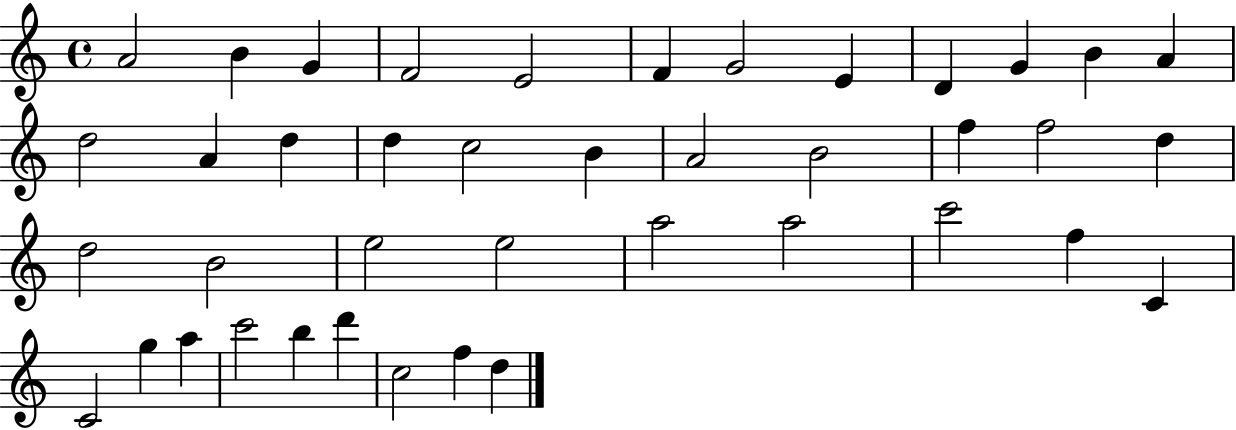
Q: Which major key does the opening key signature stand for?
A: C major